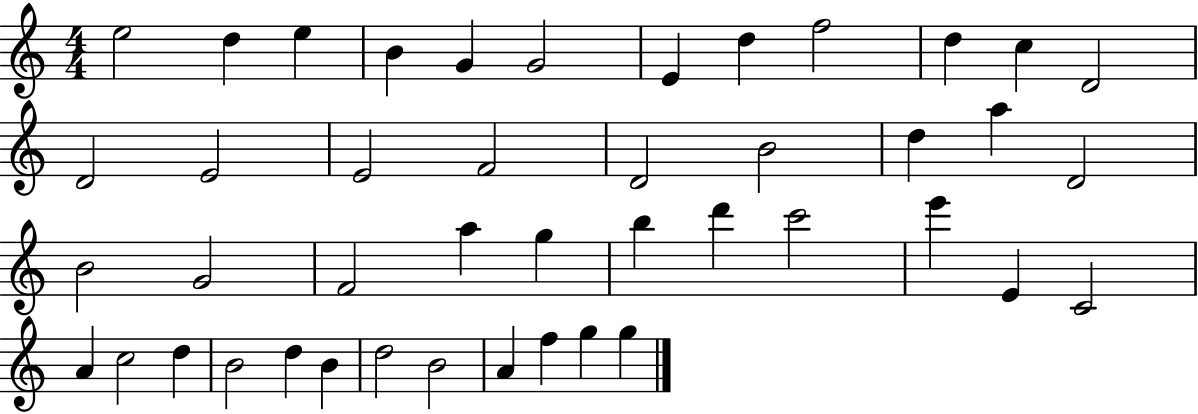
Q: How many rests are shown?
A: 0